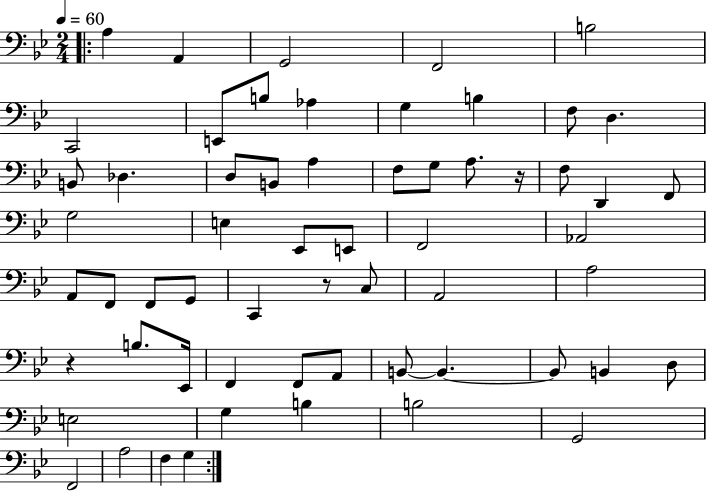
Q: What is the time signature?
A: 2/4